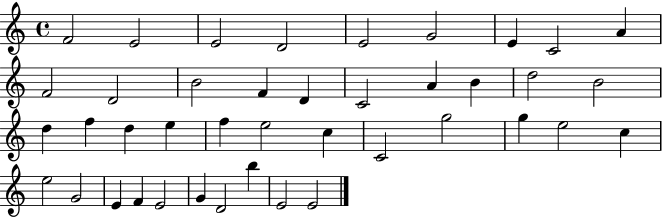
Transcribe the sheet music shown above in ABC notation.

X:1
T:
M:C
L:1/8
K:C
F4 E4 | E4 D4 | E4 G4 | E2 C4 A2 |
F4 D4 | B4 F2 D2 | C4 A2 B2 | d4 B4 |
d2 f2 d2 e2 | f2 e4 c2 | C4 g4 | g2 e4 c2 |
e4 G4 | E2 F2 E4 | G2 D4 b2 | E4 E4 |]